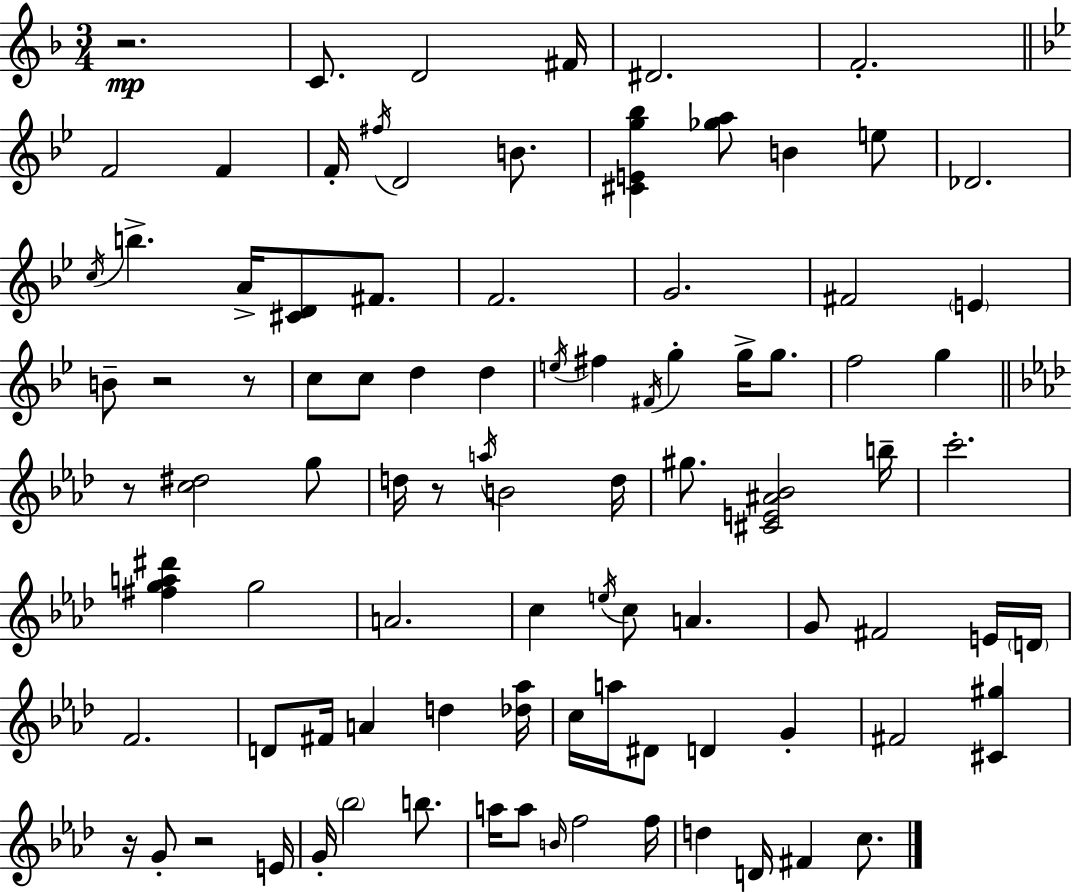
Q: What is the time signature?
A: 3/4